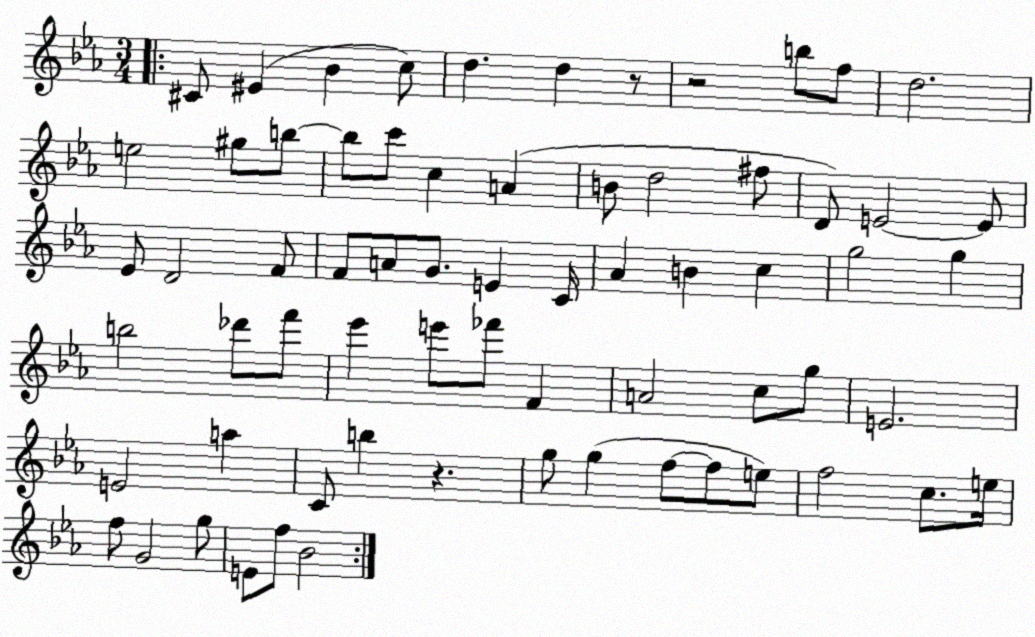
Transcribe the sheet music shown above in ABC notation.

X:1
T:
M:3/4
L:1/8
K:Eb
|: ^C (^E2 B2 =c) | d3 d2 z | z4 =b f | d6 |
=e4 ^g =b- | =b c' c2 (=A2 | =B d4 ^f | D) =E4- =E |
E D4 F | F =A G3/2 =E2 C/2 | A2 =B2 c2 | g4 g2 |
=b4 _d' f' | e'2 =e' _f' =F2 | =A4 c g | =E6 |
=E4 =a2 | C =b2 z3 | g (g2 f- f =e) | f4 c3/2 =e/2 |
f G4 g | =E f B4 :|